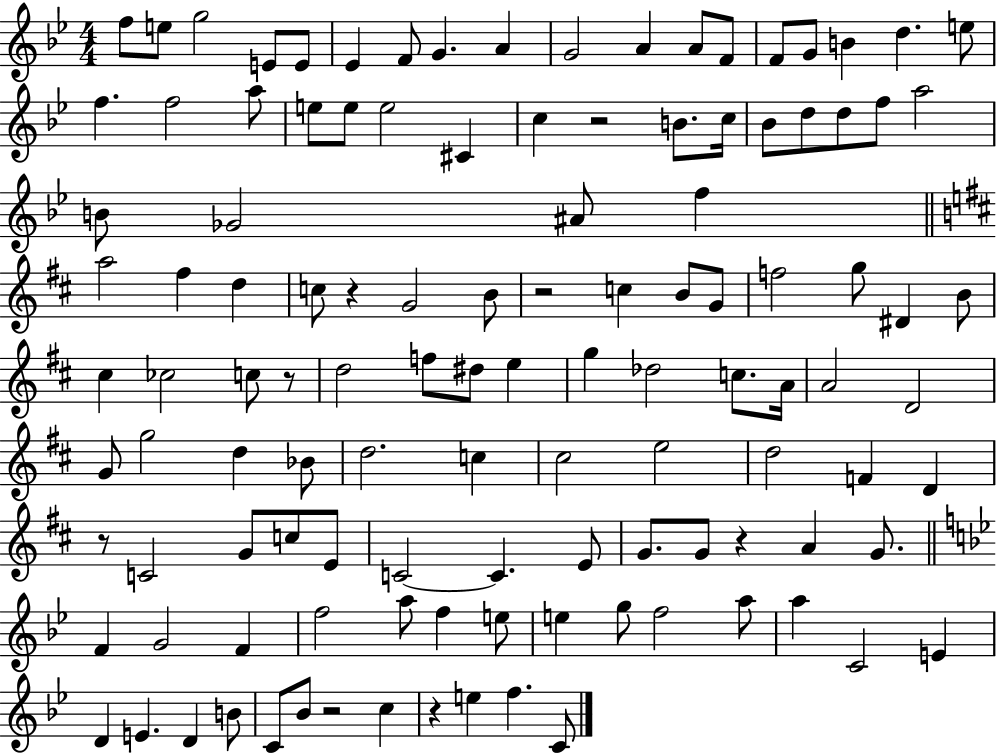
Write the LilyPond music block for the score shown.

{
  \clef treble
  \numericTimeSignature
  \time 4/4
  \key bes \major
  f''8 e''8 g''2 e'8 e'8 | ees'4 f'8 g'4. a'4 | g'2 a'4 a'8 f'8 | f'8 g'8 b'4 d''4. e''8 | \break f''4. f''2 a''8 | e''8 e''8 e''2 cis'4 | c''4 r2 b'8. c''16 | bes'8 d''8 d''8 f''8 a''2 | \break b'8 ges'2 ais'8 f''4 | \bar "||" \break \key d \major a''2 fis''4 d''4 | c''8 r4 g'2 b'8 | r2 c''4 b'8 g'8 | f''2 g''8 dis'4 b'8 | \break cis''4 ces''2 c''8 r8 | d''2 f''8 dis''8 e''4 | g''4 des''2 c''8. a'16 | a'2 d'2 | \break g'8 g''2 d''4 bes'8 | d''2. c''4 | cis''2 e''2 | d''2 f'4 d'4 | \break r8 c'2 g'8 c''8 e'8 | c'2~ c'4. e'8 | g'8. g'8 r4 a'4 g'8. | \bar "||" \break \key bes \major f'4 g'2 f'4 | f''2 a''8 f''4 e''8 | e''4 g''8 f''2 a''8 | a''4 c'2 e'4 | \break d'4 e'4. d'4 b'8 | c'8 bes'8 r2 c''4 | r4 e''4 f''4. c'8 | \bar "|."
}